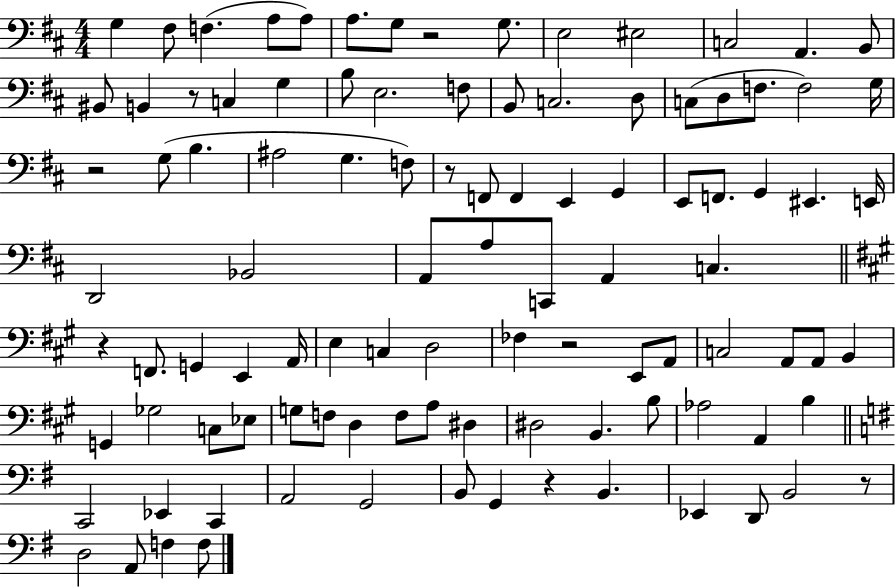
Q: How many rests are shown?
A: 8